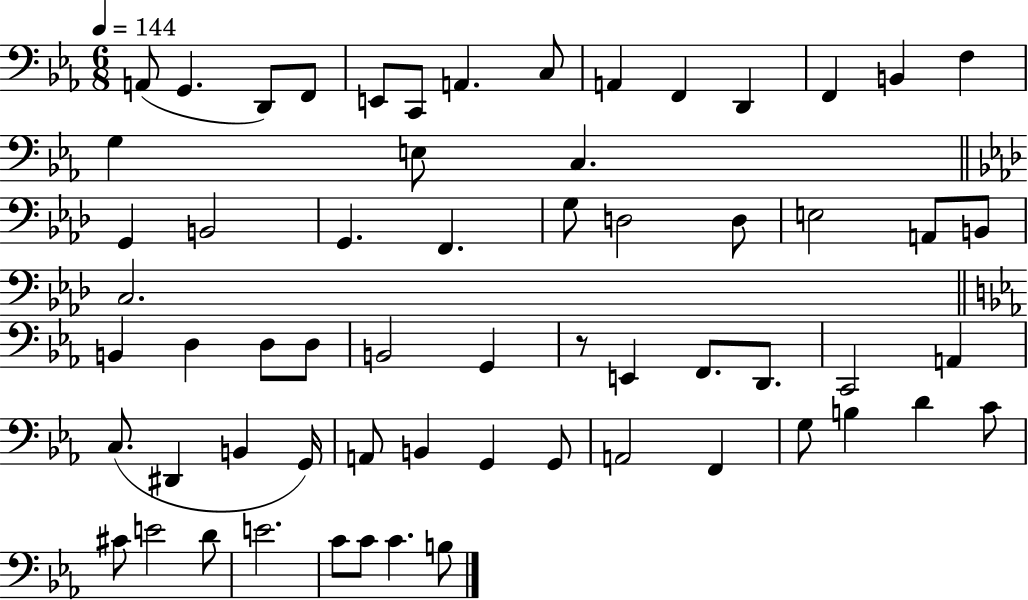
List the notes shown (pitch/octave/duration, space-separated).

A2/e G2/q. D2/e F2/e E2/e C2/e A2/q. C3/e A2/q F2/q D2/q F2/q B2/q F3/q G3/q E3/e C3/q. G2/q B2/h G2/q. F2/q. G3/e D3/h D3/e E3/h A2/e B2/e C3/h. B2/q D3/q D3/e D3/e B2/h G2/q R/e E2/q F2/e. D2/e. C2/h A2/q C3/e. D#2/q B2/q G2/s A2/e B2/q G2/q G2/e A2/h F2/q G3/e B3/q D4/q C4/e C#4/e E4/h D4/e E4/h. C4/e C4/e C4/q. B3/e